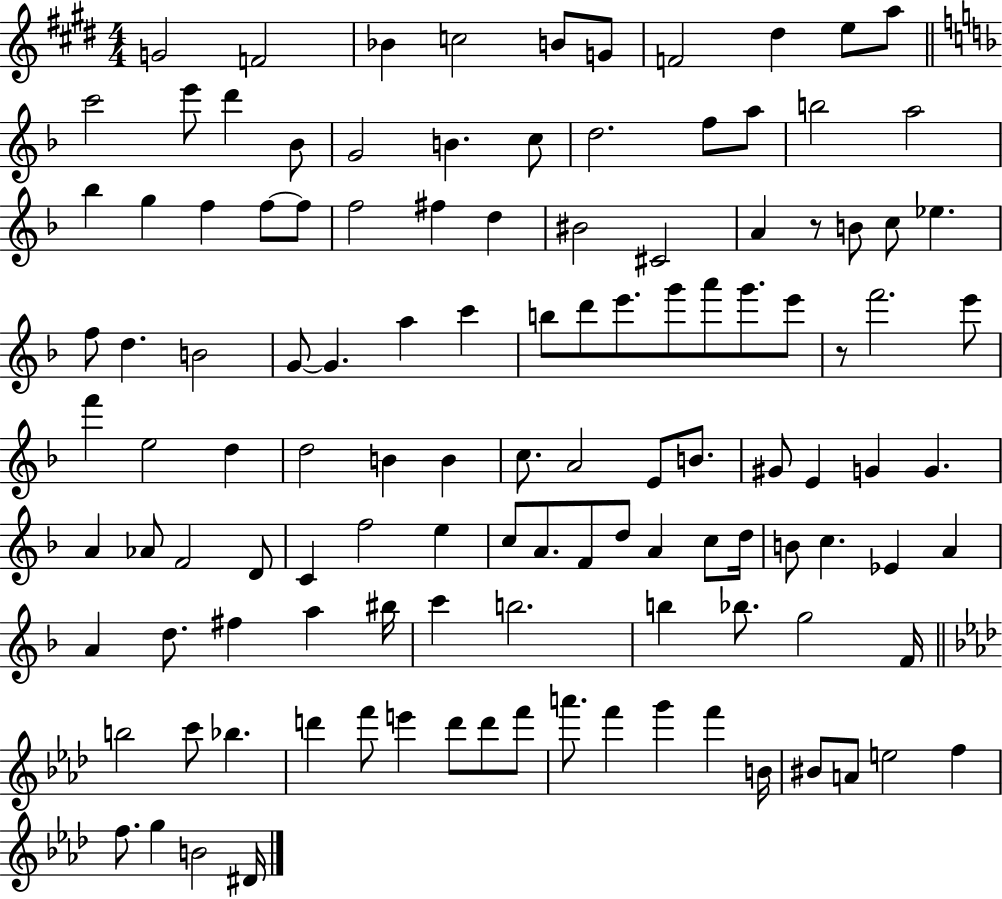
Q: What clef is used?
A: treble